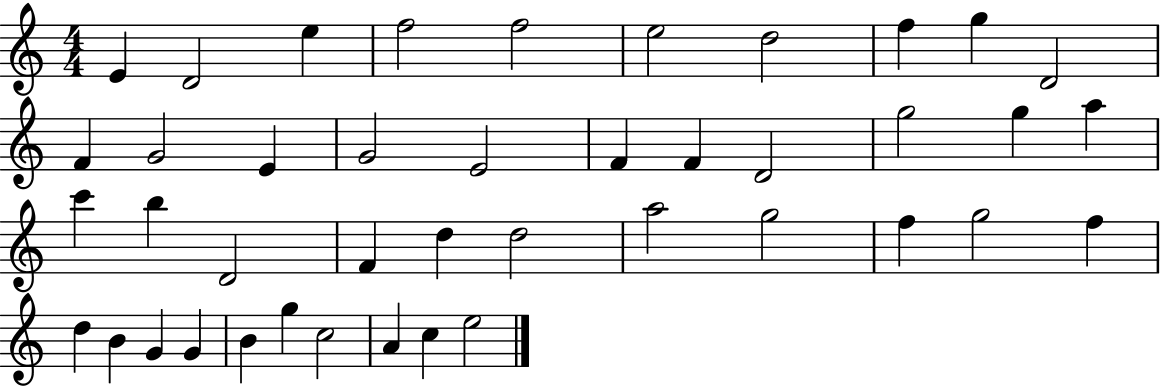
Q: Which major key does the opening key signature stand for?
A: C major